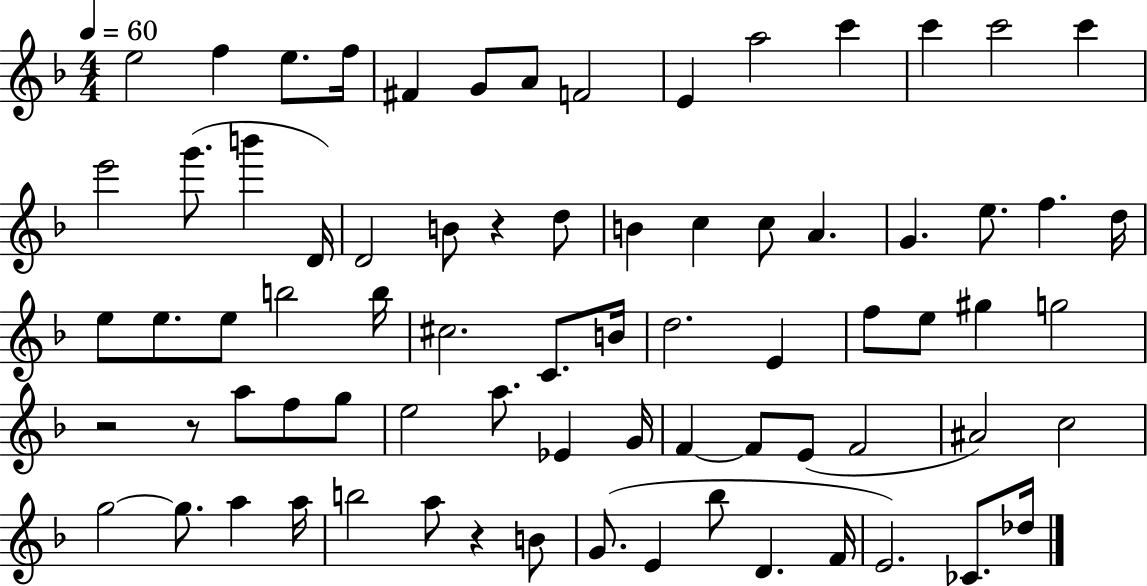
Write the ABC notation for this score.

X:1
T:
M:4/4
L:1/8
Q:1/4=60
K:F
e4 f2 e3/2 f/2 | ^F2 G A =F4 | E2 a4 c'2 | c'2 c'4 c'2 |
e'4 (g'3/2 =b'2 D/2) | D4 =B z2 d | =B2 c2 c A3 | G3 e3/2 f3 d/2 |
e e3/2 e =b4 =b/2 | ^c6 =C3/2 =B/2 | d6 E2 | f e ^g2 =g4 |
z4 z a f g | e4 a3/2 _E2 G/2 | F2- F (E F4 | ^A4) c4 |
g4- g3/2 a2 a/2 | =b4 a z2 =B | (G3/2 E2 b D3 F/2 | E6) _C3/2 _d/2 |]